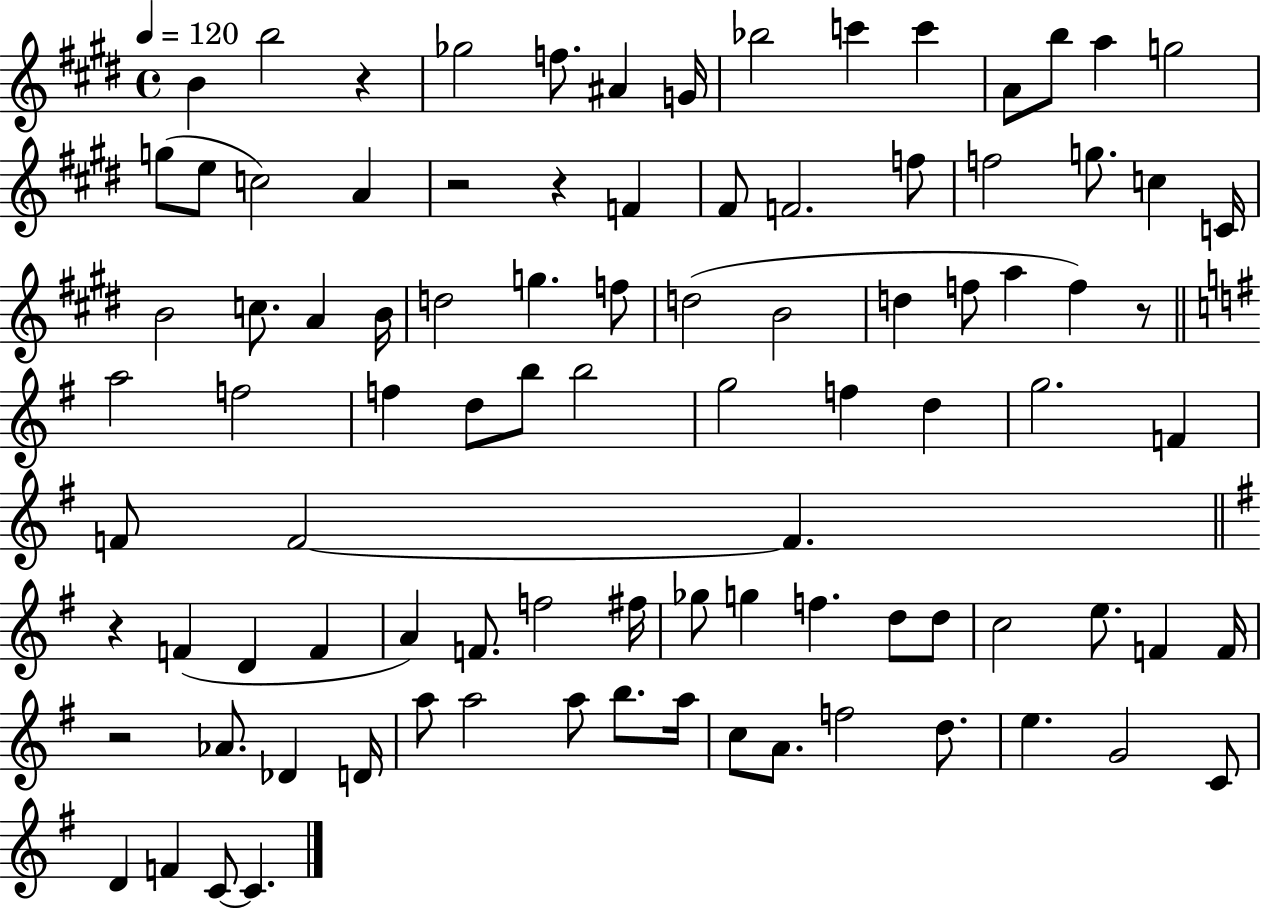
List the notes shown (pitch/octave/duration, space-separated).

B4/q B5/h R/q Gb5/h F5/e. A#4/q G4/s Bb5/h C6/q C6/q A4/e B5/e A5/q G5/h G5/e E5/e C5/h A4/q R/h R/q F4/q F#4/e F4/h. F5/e F5/h G5/e. C5/q C4/s B4/h C5/e. A4/q B4/s D5/h G5/q. F5/e D5/h B4/h D5/q F5/e A5/q F5/q R/e A5/h F5/h F5/q D5/e B5/e B5/h G5/h F5/q D5/q G5/h. F4/q F4/e F4/h F4/q. R/q F4/q D4/q F4/q A4/q F4/e. F5/h F#5/s Gb5/e G5/q F5/q. D5/e D5/e C5/h E5/e. F4/q F4/s R/h Ab4/e. Db4/q D4/s A5/e A5/h A5/e B5/e. A5/s C5/e A4/e. F5/h D5/e. E5/q. G4/h C4/e D4/q F4/q C4/e C4/q.